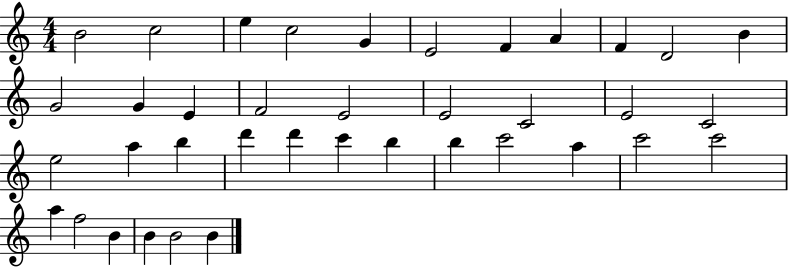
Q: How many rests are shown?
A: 0